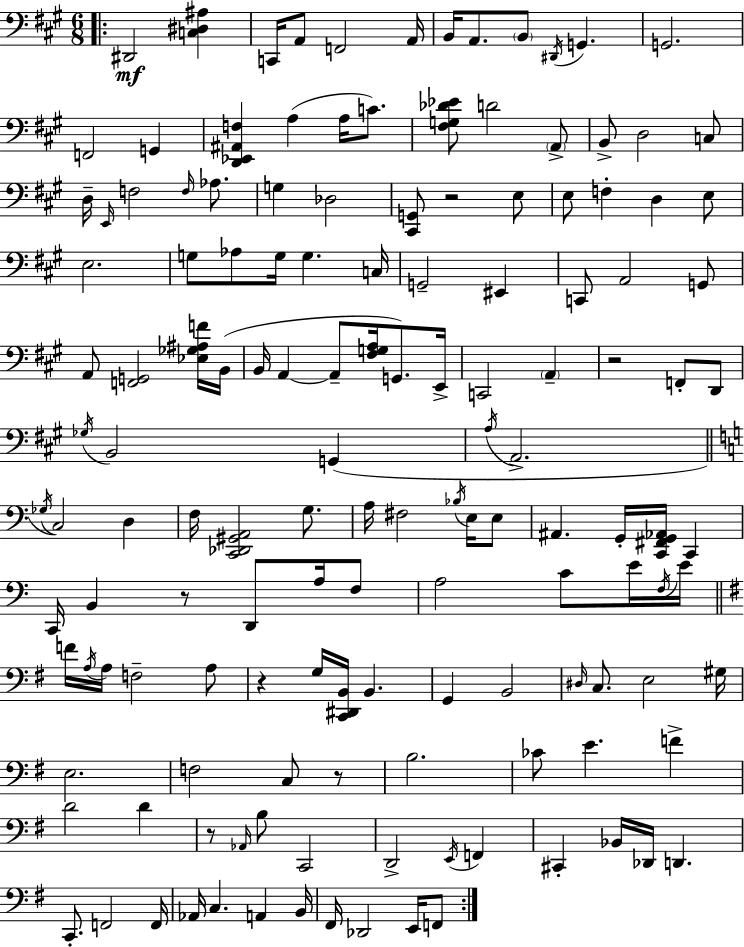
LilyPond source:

{
  \clef bass
  \numericTimeSignature
  \time 6/8
  \key a \major
  \repeat volta 2 { \bar ".|:" dis,2\mf <c dis ais>4 | c,16 a,8 f,2 a,16 | b,16 a,8. \parenthesize b,8 \acciaccatura { dis,16 } g,4. | g,2. | \break f,2 g,4 | <d, ees, ais, f>4 a4( a16 c'8.) | <fis g des' ees'>8 d'2 \parenthesize a,8-> | b,8-> d2 c8 | \break d16-- \grace { e,16 } f2 \grace { f16 } aes8. | g4 des2 | <cis, g,>8 r2 e8 | e8 f4-. d4 e8 | \break e2. | g8 aes8 g16 g4. c16 | g,2-- eis,4 | c,8 a,2 g,8 | \break a,8 <f, g,>2 <ees ges ais f'>16 b,16( | b,16 a,4~ a,8-- <fis g a>16 g,8.) e,16-> | c,2 \parenthesize a,4-- | r2 f,8-. d,8 | \break \acciaccatura { ges16 } b,2 g,4( | \acciaccatura { a16 } a,2.-> | \bar "||" \break \key a \minor \acciaccatura { ges16 } c2) d4 | f16 <c, des, gis, a,>2 g8. | a16 fis2 \acciaccatura { bes16 } e16 e8 | ais,4. g,16-. <c, fis, g, aes,>16 c,4 | \break c,16 b,4 r8 d,8 a16 f8 | a2 c'8 e'16 \acciaccatura { f16 } e'16 | \bar "||" \break \key g \major f'16 \acciaccatura { a16 } a16 f2-- a8 | r4 g16 <c, dis, b,>16 b,4. | g,4 b,2 | \grace { dis16 } c8. e2 gis16 | \break e2. | f2 c8 r8 | b2. | ces'8 e'4. f'4-> | \break d'2 d'4 | r8 \grace { aes,16 } b8 c,2 | d,2-> \acciaccatura { e,16 } f,4 | cis,4-. bes,16 des,16 d,4. | \break c,8.-. f,2 f,16 | aes,16 c4. a,4 b,16 | fis,16 des,2 e,16 f,8 | }
}